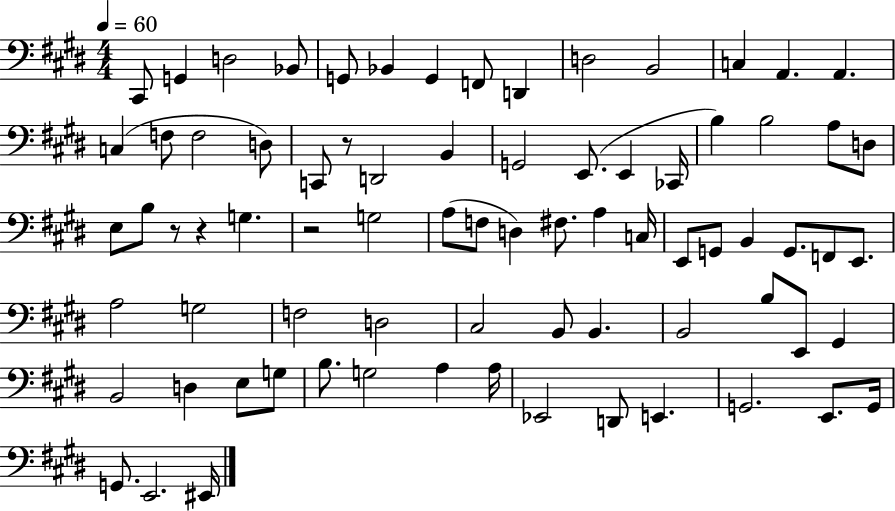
C#2/e G2/q D3/h Bb2/e G2/e Bb2/q G2/q F2/e D2/q D3/h B2/h C3/q A2/q. A2/q. C3/q F3/e F3/h D3/e C2/e R/e D2/h B2/q G2/h E2/e. E2/q Cb2/s B3/q B3/h A3/e D3/e E3/e B3/e R/e R/q G3/q. R/h G3/h A3/e F3/e D3/q F#3/e. A3/q C3/s E2/e G2/e B2/q G2/e. F2/e E2/e. A3/h G3/h F3/h D3/h C#3/h B2/e B2/q. B2/h B3/e E2/e G#2/q B2/h D3/q E3/e G3/e B3/e. G3/h A3/q A3/s Eb2/h D2/e E2/q. G2/h. E2/e. G2/s G2/e. E2/h. E#2/s